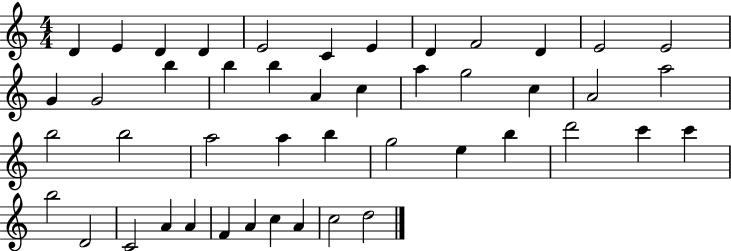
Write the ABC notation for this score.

X:1
T:
M:4/4
L:1/8
K:C
D2 E2 D2 D2 | E4 C2 E2 | D2 F4 D2 | E4 E4 |
G2 G4 b2 | b2 b2 A2 c2 | a2 g4 c2 | A4 a4 |
b4 b4 | a4 a2 b2 | g4 e2 b2 | d'4 c'2 c'2 |
b4 D4 | C4 A2 A2 | F2 A2 c2 A2 | c4 d4 |]